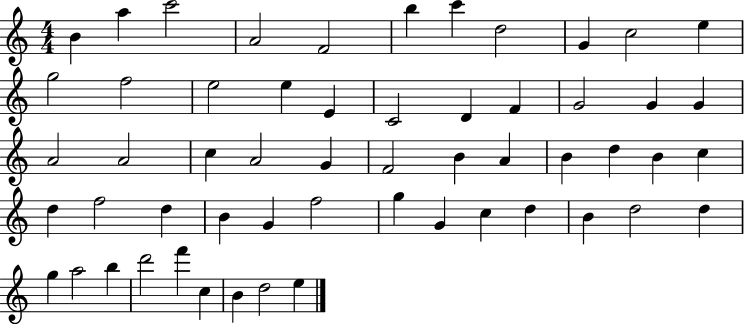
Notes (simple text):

B4/q A5/q C6/h A4/h F4/h B5/q C6/q D5/h G4/q C5/h E5/q G5/h F5/h E5/h E5/q E4/q C4/h D4/q F4/q G4/h G4/q G4/q A4/h A4/h C5/q A4/h G4/q F4/h B4/q A4/q B4/q D5/q B4/q C5/q D5/q F5/h D5/q B4/q G4/q F5/h G5/q G4/q C5/q D5/q B4/q D5/h D5/q G5/q A5/h B5/q D6/h F6/q C5/q B4/q D5/h E5/q